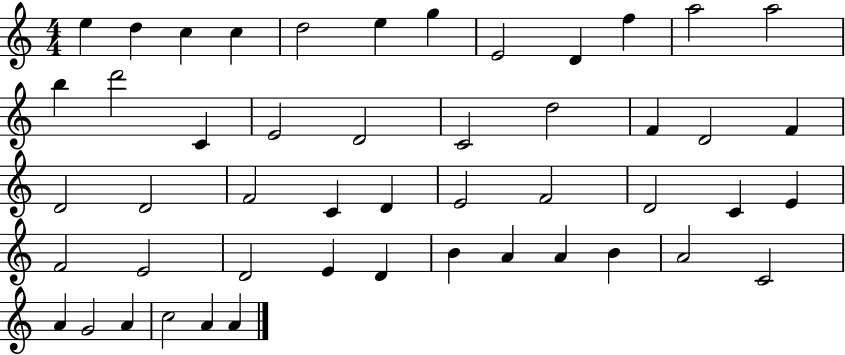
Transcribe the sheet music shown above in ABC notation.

X:1
T:
M:4/4
L:1/8
K:C
e2 d2 c2 c2 | d4 e2 g2 | E4 D2 f2 | a4 a4 |
b2 d'4 C2 | E4 D4 | C4 d4 | F2 D4 F2 |
D4 D4 | F4 C2 D2 | E4 F4 | D4 C2 E2 |
F4 E4 | D4 E2 D2 | B2 A2 A2 B2 | A4 C4 |
A2 G4 A2 | c4 A2 A2 |]